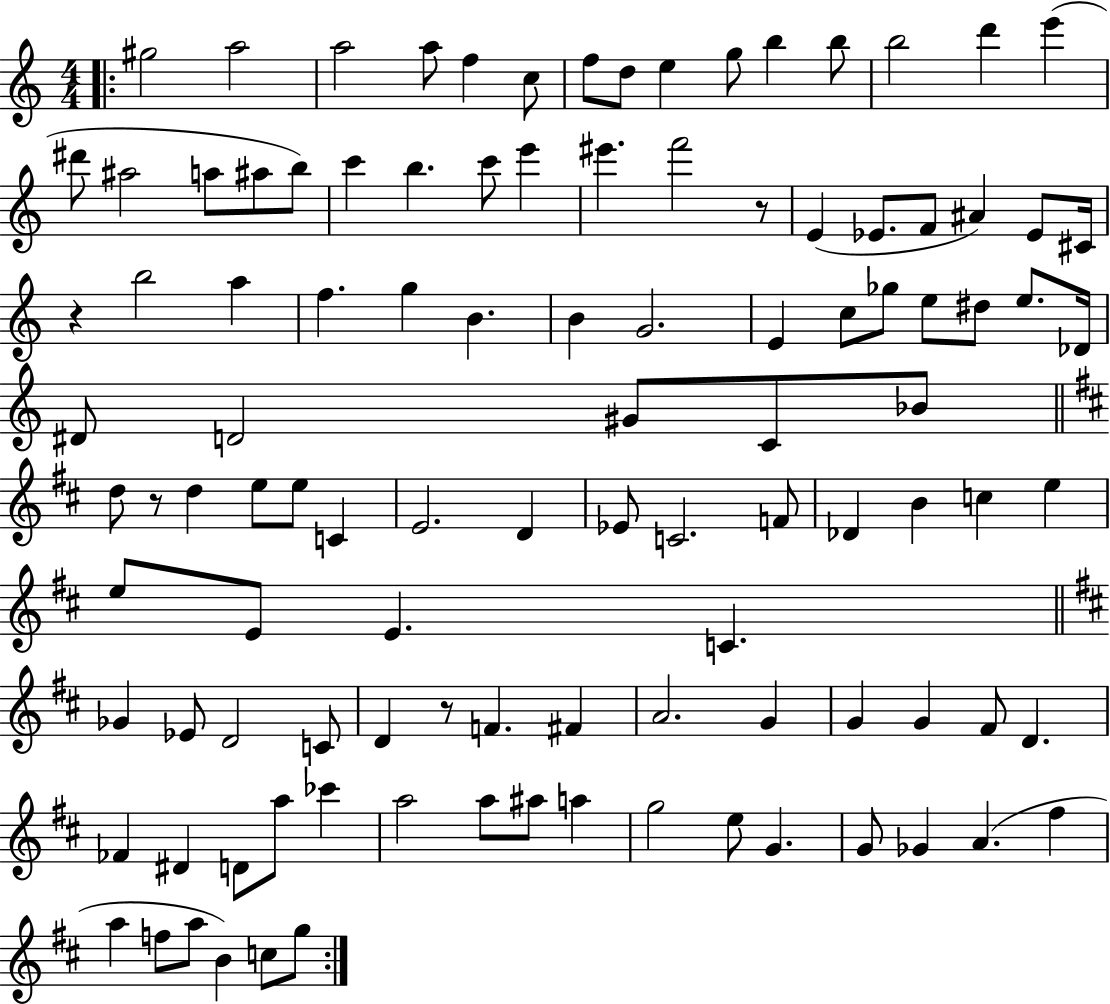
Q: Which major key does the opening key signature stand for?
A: C major